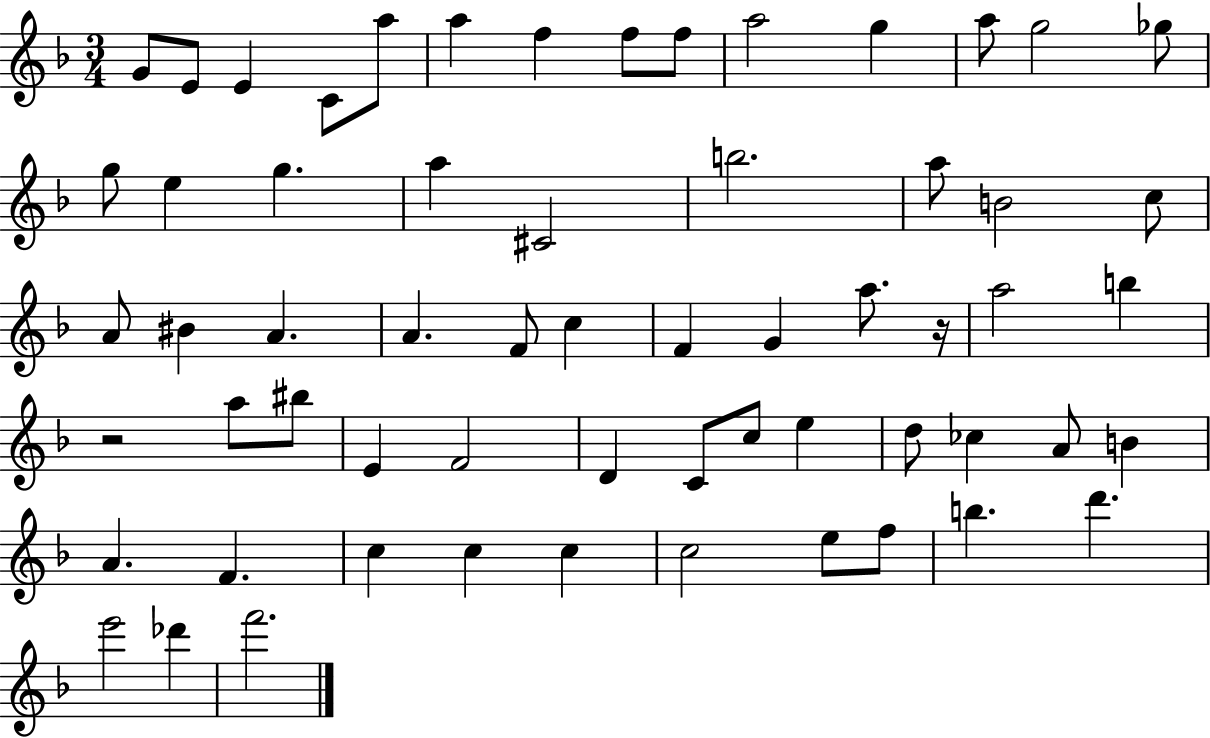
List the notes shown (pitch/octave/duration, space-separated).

G4/e E4/e E4/q C4/e A5/e A5/q F5/q F5/e F5/e A5/h G5/q A5/e G5/h Gb5/e G5/e E5/q G5/q. A5/q C#4/h B5/h. A5/e B4/h C5/e A4/e B#4/q A4/q. A4/q. F4/e C5/q F4/q G4/q A5/e. R/s A5/h B5/q R/h A5/e B#5/e E4/q F4/h D4/q C4/e C5/e E5/q D5/e Cb5/q A4/e B4/q A4/q. F4/q. C5/q C5/q C5/q C5/h E5/e F5/e B5/q. D6/q. E6/h Db6/q F6/h.